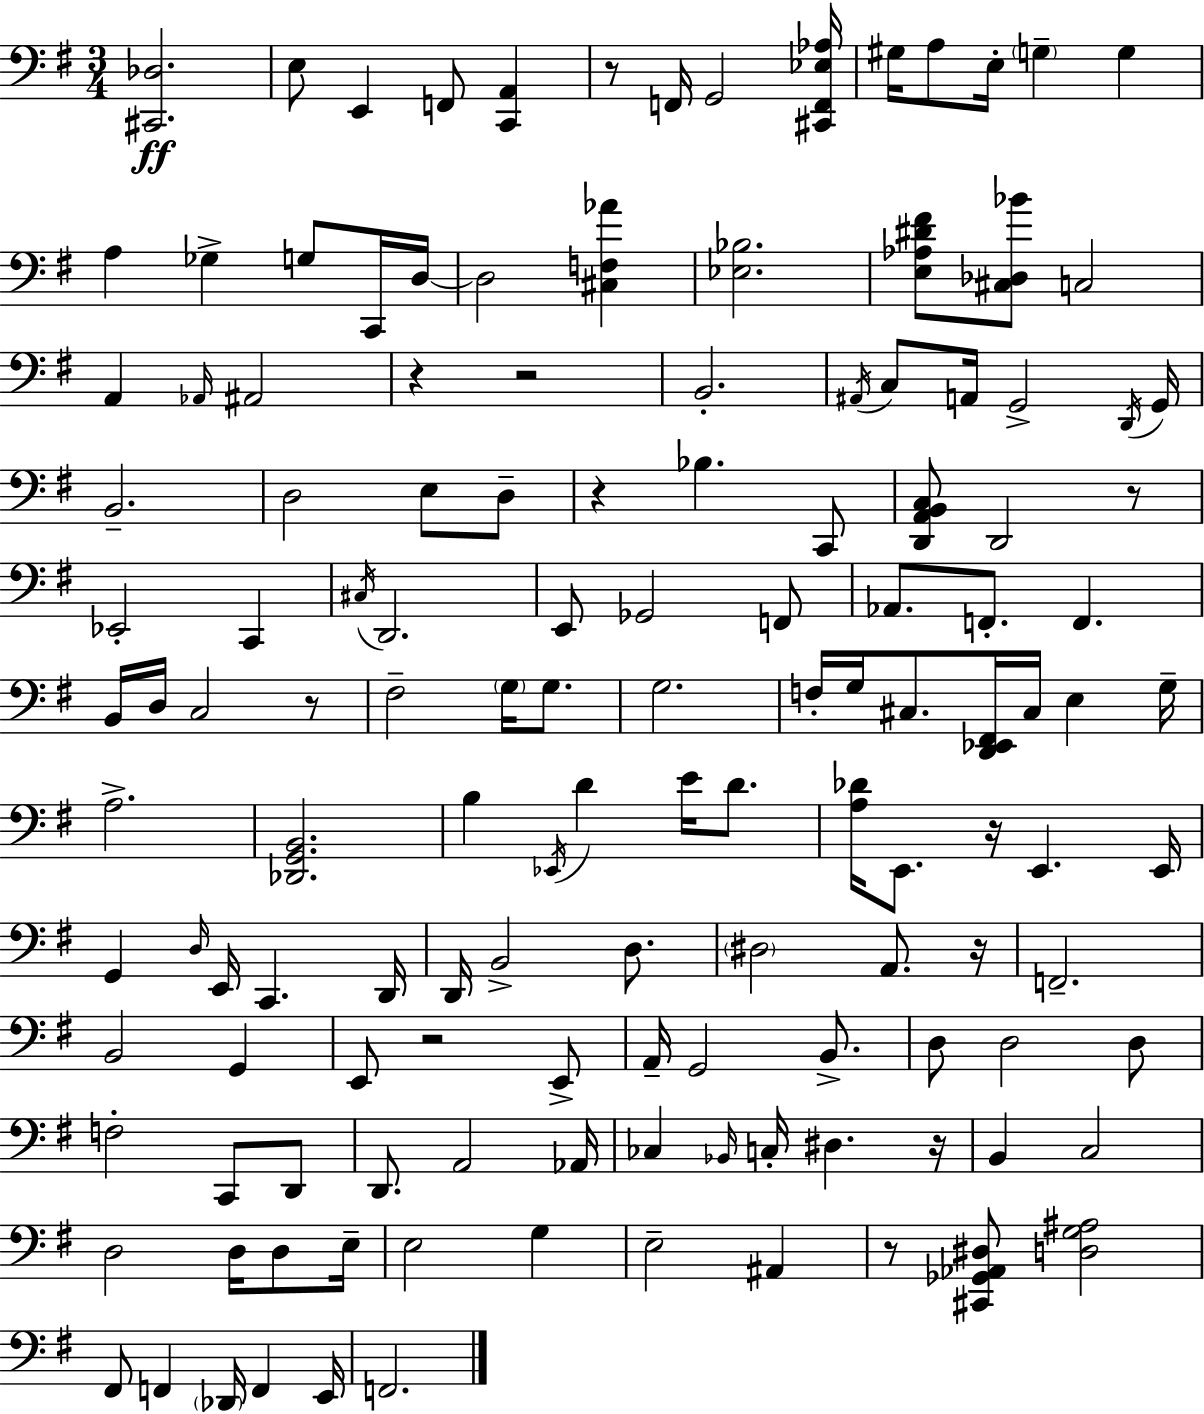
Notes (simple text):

[C#2,Db3]/h. E3/e E2/q F2/e [C2,A2]/q R/e F2/s G2/h [C#2,F2,Eb3,Ab3]/s G#3/s A3/e E3/s G3/q G3/q A3/q Gb3/q G3/e C2/s D3/s D3/h [C#3,F3,Ab4]/q [Eb3,Bb3]/h. [E3,Ab3,D#4,F#4]/e [C#3,Db3,Bb4]/e C3/h A2/q {Ab2/s} A#2/h R/q R/h B2/h. {A#2/s} C3/e A2/s G2/h {D2/s} G2/s B2/h. D3/h E3/e D3/e R/q Bb3/q. C2/e [D2,A2,B2,C3]/e D2/h R/e Eb2/h C2/q {C#3/s} D2/h. E2/e Gb2/h F2/e Ab2/e. F2/e. F2/q. B2/s D3/s C3/h R/e F#3/h G3/s G3/e. G3/h. F3/s G3/s C#3/e. [D2,Eb2,F#2]/s C#3/s E3/q G3/s A3/h. [Db2,G2,B2]/h. B3/q {Eb2/s} D4/q E4/s D4/e. [A3,Db4]/s E2/e. R/s E2/q. E2/s G2/q {D3/s} E2/s C2/q. D2/s D2/s B2/h D3/e. D#3/h A2/e. R/s F2/h. B2/h G2/q E2/e R/h E2/e A2/s G2/h B2/e. D3/e D3/h D3/e F3/h C2/e D2/e D2/e. A2/h Ab2/s Cb3/q {Bb2/s} C3/s D#3/q. R/s B2/q C3/h D3/h D3/s D3/e E3/s E3/h G3/q E3/h A#2/q R/e [C#2,Gb2,Ab2,D#3]/e [D3,G3,A#3]/h F#2/e F2/q Db2/s F2/q E2/s F2/h.